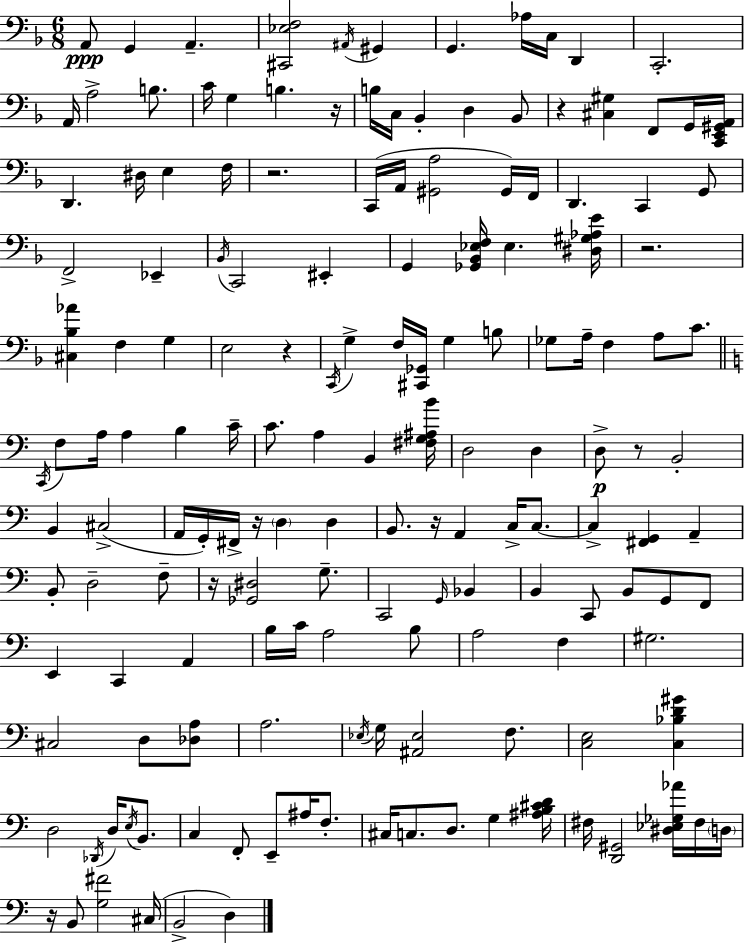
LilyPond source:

{
  \clef bass
  \numericTimeSignature
  \time 6/8
  \key f \major
  a,8\ppp g,4 a,4.-- | <cis, ees f>2 \acciaccatura { ais,16 } gis,4 | g,4. aes16 c16 d,4 | c,2.-. | \break a,16 a2-> b8. | c'16 g4 b4. r16 | b16 c16 bes,4-. d4 bes,8 | r4 <cis gis>4 f,8 g,16 <c, e, gis, a,>16 | \break d,4. dis16 e4 f16 | r2. | c,16( a,16 <gis, a>2 gis,16) f,16 | d,4. c,4 g,8 | \break f,2-> ees,4-- | \acciaccatura { bes,16 } c,2 eis,4-. | g,4 <ges, bes, ees f>16 ees4. <dis gis aes e'>16 | r2. | \break <cis bes aes'>4 f4 g4 | e2 r4 | \acciaccatura { c,16 } g4-> f16 <cis, ges,>16 g4 b8 | ges8 a16-- f4 a8 c'8. | \break \bar "||" \break \key a \minor \acciaccatura { c,16 } f8 a16 a4 b4 c'16-- | c'8. a4 b,4 <fis g ais b'>16 | d2 d4 | d8->\p r8 b,2-. | \break b,4 cis2->( | a,16 g,16-.) fis,16-> r16 \parenthesize d4 d4 | b,8. r16 a,4 c16-> c8.~ | c4-> <fis, g,>4 a,4-- | \break b,8-. d2-- f8-- | r16 <ges, dis>2 g8.-- | c,2 \grace { g,16 } bes,4 | b,4 c,8 b,8 g,8 f,8 | \break e,4 c,4 a,4 | b16 c'16 a2 b8 | a2 f4 | gis2. | \break cis2 d8 <des a>8 | a2. | \acciaccatura { ees16 } g16 <ais, ees>2 f8. | <c e>2 <c bes d' gis'>4 | \break d2 \acciaccatura { des,16 } d16 \acciaccatura { e16 } b,8. | c4 f,8-. e,8-- ais16 f8.-. | cis16 c8. d8. g4 <ais b cis' d'>16 | fis16 <d, gis,>2 <dis ees ges aes'>16 fis16 \parenthesize d16 | \break r16 b,8 <g fis'>2 cis16( | b,2-> d4) | \bar "|."
}